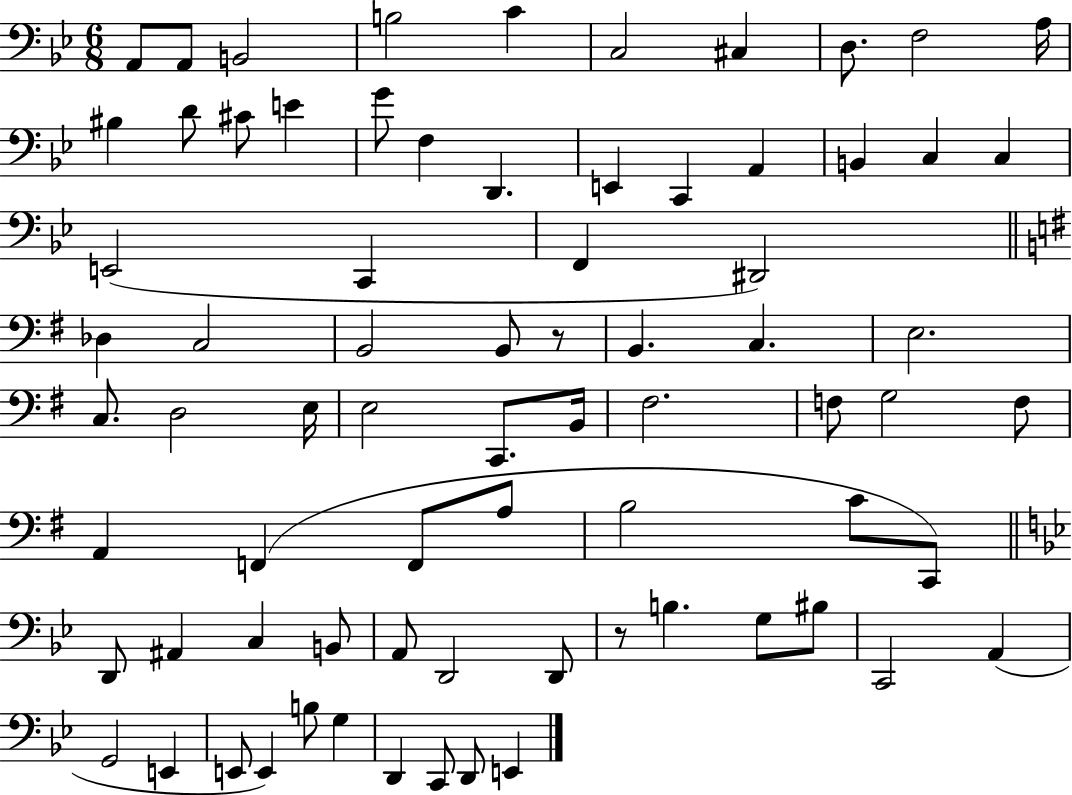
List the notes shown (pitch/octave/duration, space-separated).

A2/e A2/e B2/h B3/h C4/q C3/h C#3/q D3/e. F3/h A3/s B#3/q D4/e C#4/e E4/q G4/e F3/q D2/q. E2/q C2/q A2/q B2/q C3/q C3/q E2/h C2/q F2/q D#2/h Db3/q C3/h B2/h B2/e R/e B2/q. C3/q. E3/h. C3/e. D3/h E3/s E3/h C2/e. B2/s F#3/h. F3/e G3/h F3/e A2/q F2/q F2/e A3/e B3/h C4/e C2/e D2/e A#2/q C3/q B2/e A2/e D2/h D2/e R/e B3/q. G3/e B#3/e C2/h A2/q G2/h E2/q E2/e E2/q B3/e G3/q D2/q C2/e D2/e E2/q